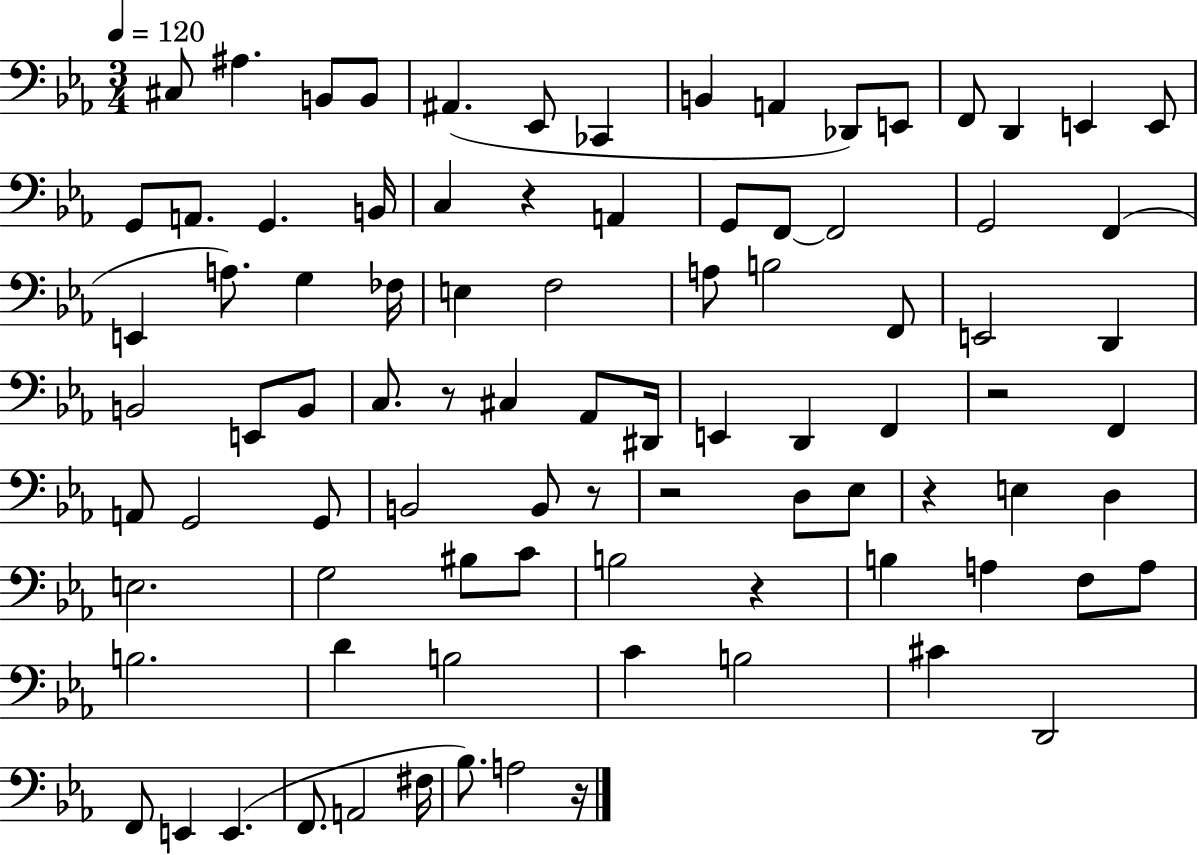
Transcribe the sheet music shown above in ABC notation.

X:1
T:
M:3/4
L:1/8
Q:1/4=120
K:Eb clef=bass
^C, ^A,3 =B,, =B,, | (^A,,3 E,, _C,,2 | =B,,2 =A,,2 _D,,) =E,, | F,, D,,2 =E,,2 =E,, |
G,, =A,,3/2 G,,3 =B,,/2 | C,2 z2 =A,,2 | G,, F,,- F,,4 | G,,4 (F,,2 |
=E,,2 =A,3/2) G,2 _F,/2 | =E,2 F,4 | =A, =B,4 F,, | =E,,4 D,,2 |
=B,,4 =E,, =B,, | C,3/2 z ^C,2 A,, ^D,,/2 | =E,,2 D,,2 F,,2 | z4 F,,2 |
=A,, G,,4 G,, | =B,,4 =B,, z | z4 D, E, | z2 =E,2 D,2 |
=E,6 | G,4 ^B, C | =B,4 z2 | =B,2 =A,2 F, =A, |
=B,6 | D2 =B,4 | C2 =B,4 | ^C2 D,,4 |
F,, =E,,2 (=E,,3 | F,,3/2 =A,,4 ^F,/2 | B,3/2) =A,4 z/2 |]